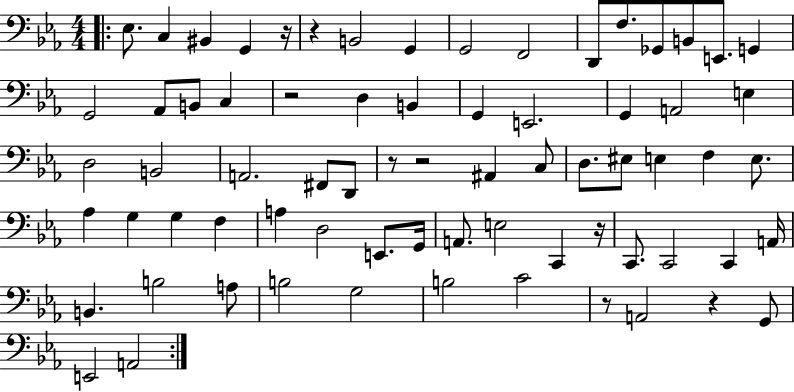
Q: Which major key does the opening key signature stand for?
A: Eb major